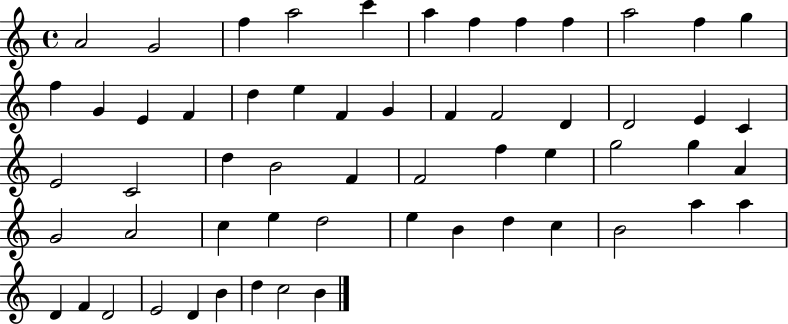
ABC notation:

X:1
T:
M:C
L:1/8
K:C
A4 G4 | f2 a4 c'2 | a2 f2 f2 f2 | a4 f2 g2 |
f2 G2 E2 F2 | d2 e2 F2 G2 | F2 F4 D2 | D4 E2 C2 |
E4 C4 | d2 B4 F2 | F4 f2 e2 | g4 g2 A2 |
G4 A4 | c2 e2 d4 | e2 B2 d2 c2 | B4 a2 a2 |
D2 F2 D4 | E4 D2 B2 | d2 c4 B2 |]